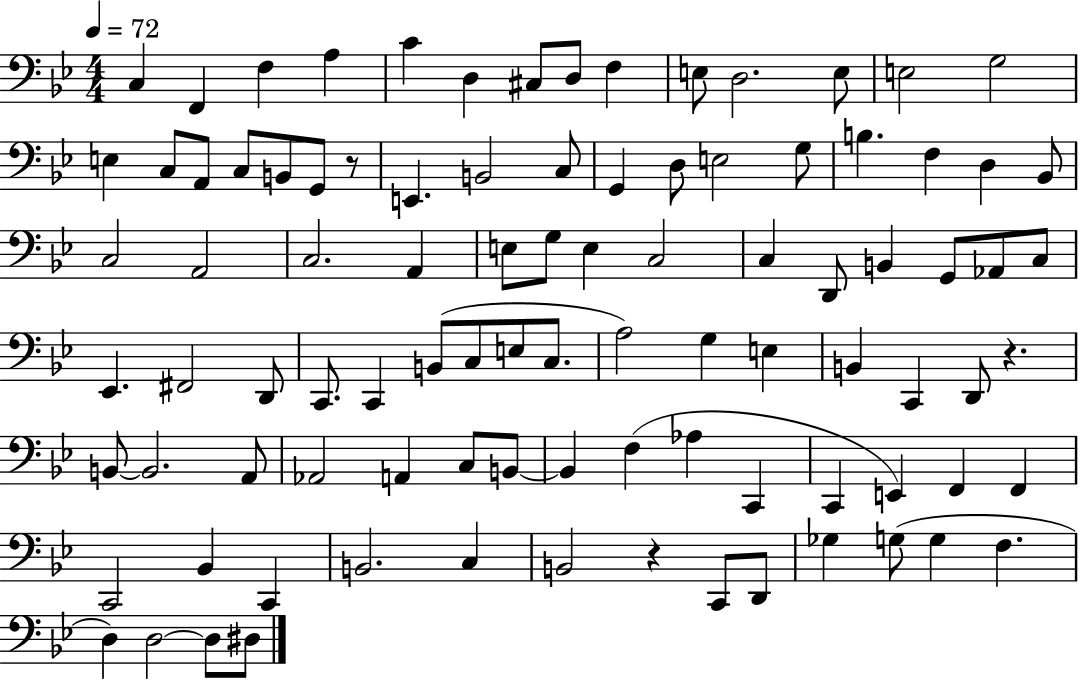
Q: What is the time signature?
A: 4/4